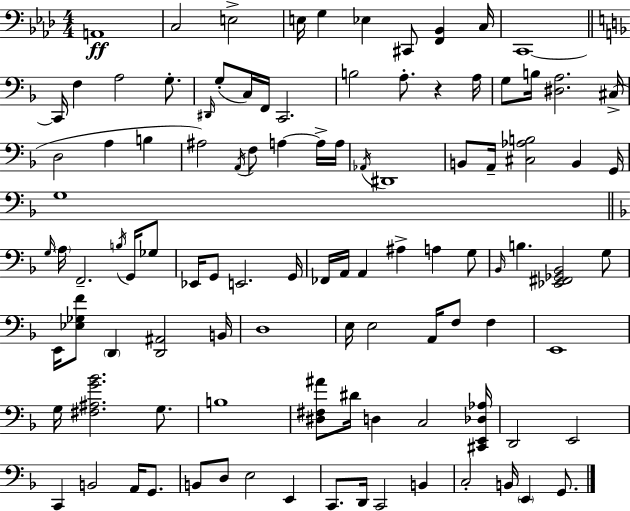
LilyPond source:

{
  \clef bass
  \numericTimeSignature
  \time 4/4
  \key aes \major
  a,1\ff | c2 e2-> | e16 g4 ees4 cis,8 <f, bes,>4 c16 | c,1~ | \break \bar "||" \break \key f \major c,16 f4 a2 g8.-. | \grace { dis,16 }( g8-. c16) f,16 c,2. | b2 a8.-. r4 a16 | g8 b16 <dis a>2. cis16->( | \break d2 a4 b4 | ais2) \acciaccatura { a,16 } f8 a4~ a16-> a16 | \acciaccatura { aes,16 } dis,1 | b,8 a,16-- <cis aes b>2 b,4 g,16 | \break g1 | \bar "||" \break \key f \major \grace { g16 } \parenthesize a16 f,2.-- \acciaccatura { b16 } g,16 ges8 | ees,16 g,8 e,2. g,16 | fes,16 a,16 a,4 ais4-> a4 g8 | \grace { bes,16 } b4. <ees, fis, ges, bes,>2 g8 | \break e,16 <ees ges f'>8 \parenthesize d,4 <d, ais,>2 b,16 | d1 | e16 e2 a,16 f8 f4 | e,1 | \break g16 <fis ais g' bes'>2. g8. | b1 | <dis fis ais'>8 dis'16 d4 c2 <cis, e, des aes>16 | d,2 e,2 | \break c,4 b,2 a,16 g,8. | b,8 d8 e2 e,4 | c,8. d,16 c,2 b,4 | c2-. b,16 \parenthesize e,4 g,8. | \break \bar "|."
}